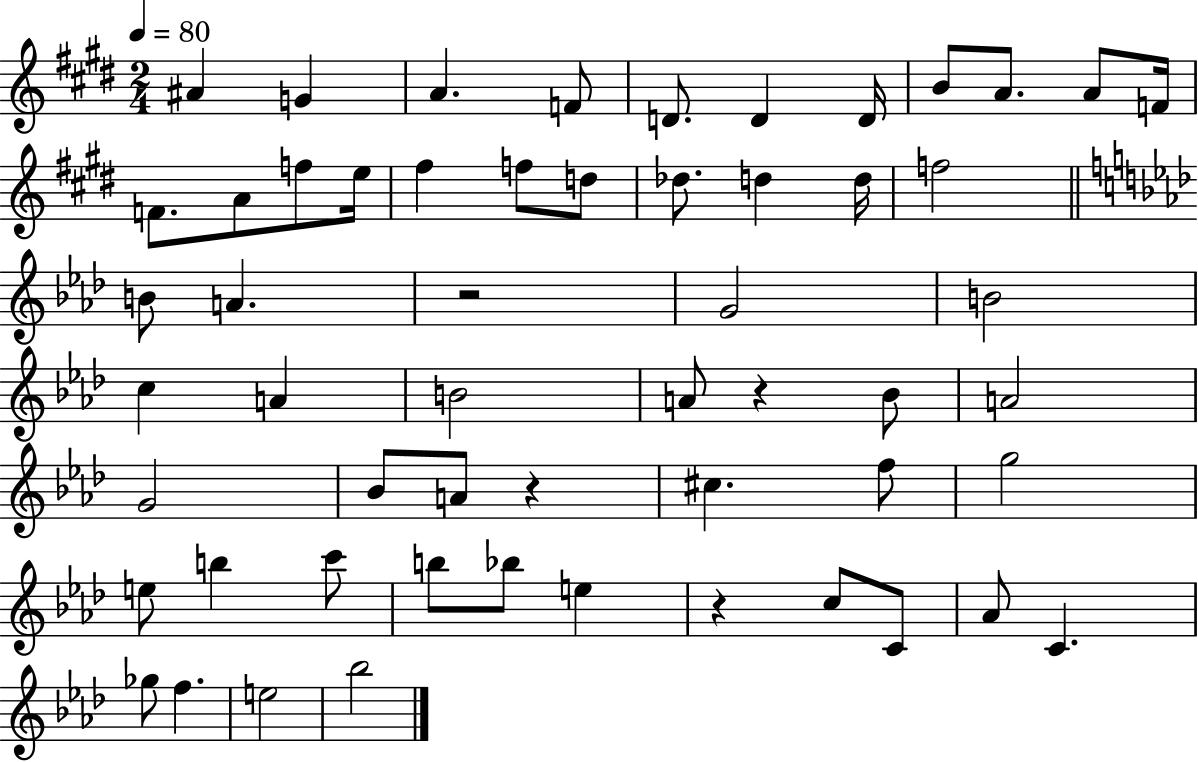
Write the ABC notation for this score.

X:1
T:
M:2/4
L:1/8
Q:1/4=80
K:E
^A2 =G2 | A3 =F | =D3/2 =D2 =D/2 | B A3/2 A =F/2 |
=F3/2 A =f e/2 | f2 =f =d | _d3/2 =d2 =d/2 | =f4 ||
K:Ab
=B =A3 | z4 | G4 | =B4 |
c2 =A2 | =B4 | =A z2 B | =A4 |
G4 | B =A z2 | ^c3 f | g4 |
=e =b2 c' | =b _b =e2 | z2 c C | A C3 |
_g f3 | =e4 | b4 |]